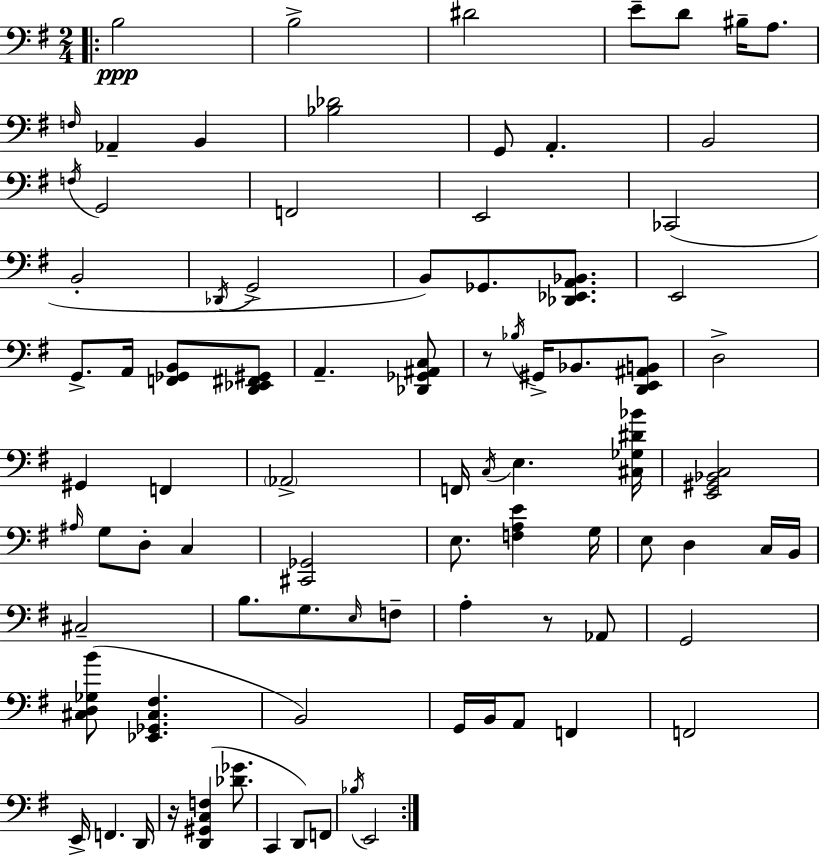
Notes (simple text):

B3/h B3/h D#4/h E4/e D4/e B#3/s A3/e. {F3/s} Ab2/q B2/q [Bb3,Db4]/h G2/e A2/q. B2/h {F3/s} G2/h F2/h E2/h Cb2/h B2/h {Db2/s} G2/h B2/e Gb2/e. [Db2,Eb2,A2,Bb2]/e. E2/h G2/e. A2/s [F2,Gb2,B2]/e [D2,Eb2,F#2,G#2]/e A2/q. [Db2,Gb2,A#2,C3]/e R/e {Bb3/s} G#2/s Bb2/e. [D2,E2,A#2,B2]/e D3/h G#2/q F2/q Ab2/h F2/s {C3/s} E3/q. [C#3,Gb3,D#4,Bb4]/s [E2,G#2,Bb2,C3]/h {A#3/s} G3/e D3/e C3/q [C#2,Gb2]/h E3/e. [F3,A3,E4]/q G3/s E3/e D3/q C3/s B2/s C#3/h B3/e. G3/e. {E3/s} F3/e A3/q R/e Ab2/e G2/h [C#3,D3,Gb3,B4]/e [Eb2,Gb2,C#3,F#3]/q. B2/h G2/s B2/s A2/e F2/q F2/h E2/s F2/q. D2/s R/s [D2,G#2,C3,F3]/q [Db4,Gb4]/e. C2/q D2/e F2/e {Bb3/s} E2/h